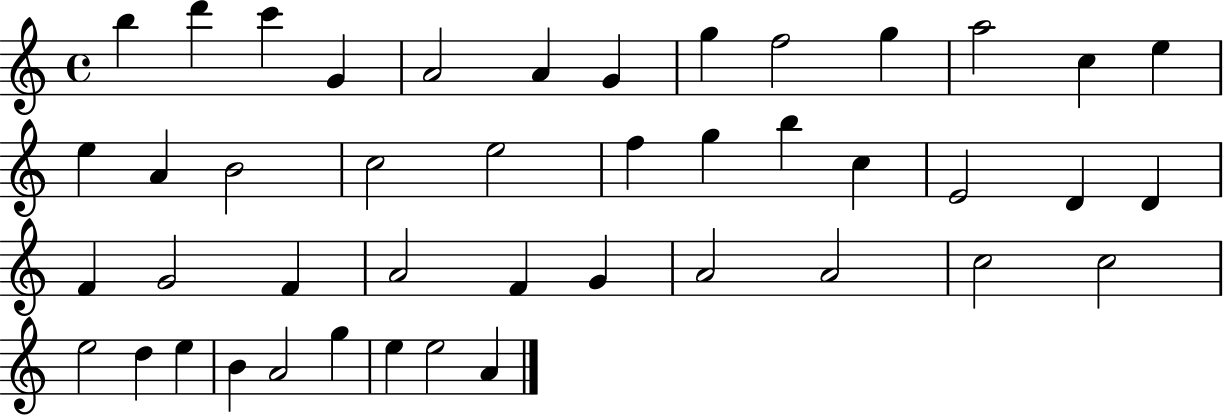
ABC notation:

X:1
T:
M:C
L:1/8
K:C
b2 d'2 c'2 G2 | A4 A2 G2 | g2 f4 g2 | a4 c2 e2 |
e2 A2 B4 | c4 e4 | f2 g2 b2 c2 | E4 D2 D2 |
F2 G4 F2 | A4 F2 G2 | A4 A4 | c4 c4 |
e4 d2 e2 | B2 A4 g2 | e2 e4 A2 |]